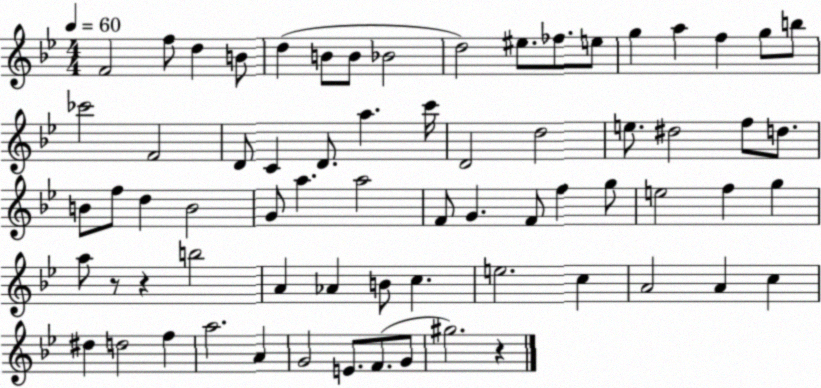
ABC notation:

X:1
T:
M:4/4
L:1/8
Q:1/4=60
K:Bb
F4 f d2 =B | (d2 =B =B _B4 | d4) ^e3/2 _f3/2 =e | g2 a2 f2 g =b |
_c'4 F4 | D C2 D3/2 a3 c'/2 | D4 d4 | =e3/2 ^d4 f =d3/2 |
=B f d2 =B4 | G a3 a4 | F G3 F f2 g | =e4 f2 g2 |
a z z2 =b4 | A2 _A2 =B c3 | =e6 c2 | A4 A2 c2 |
^d2 =d4 f2 | a6 A2 | G4 =E3/2 (F3/2 G | ^g6) z2 |]